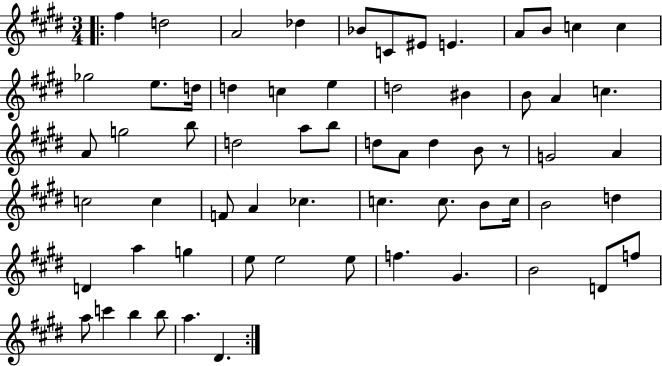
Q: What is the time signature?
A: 3/4